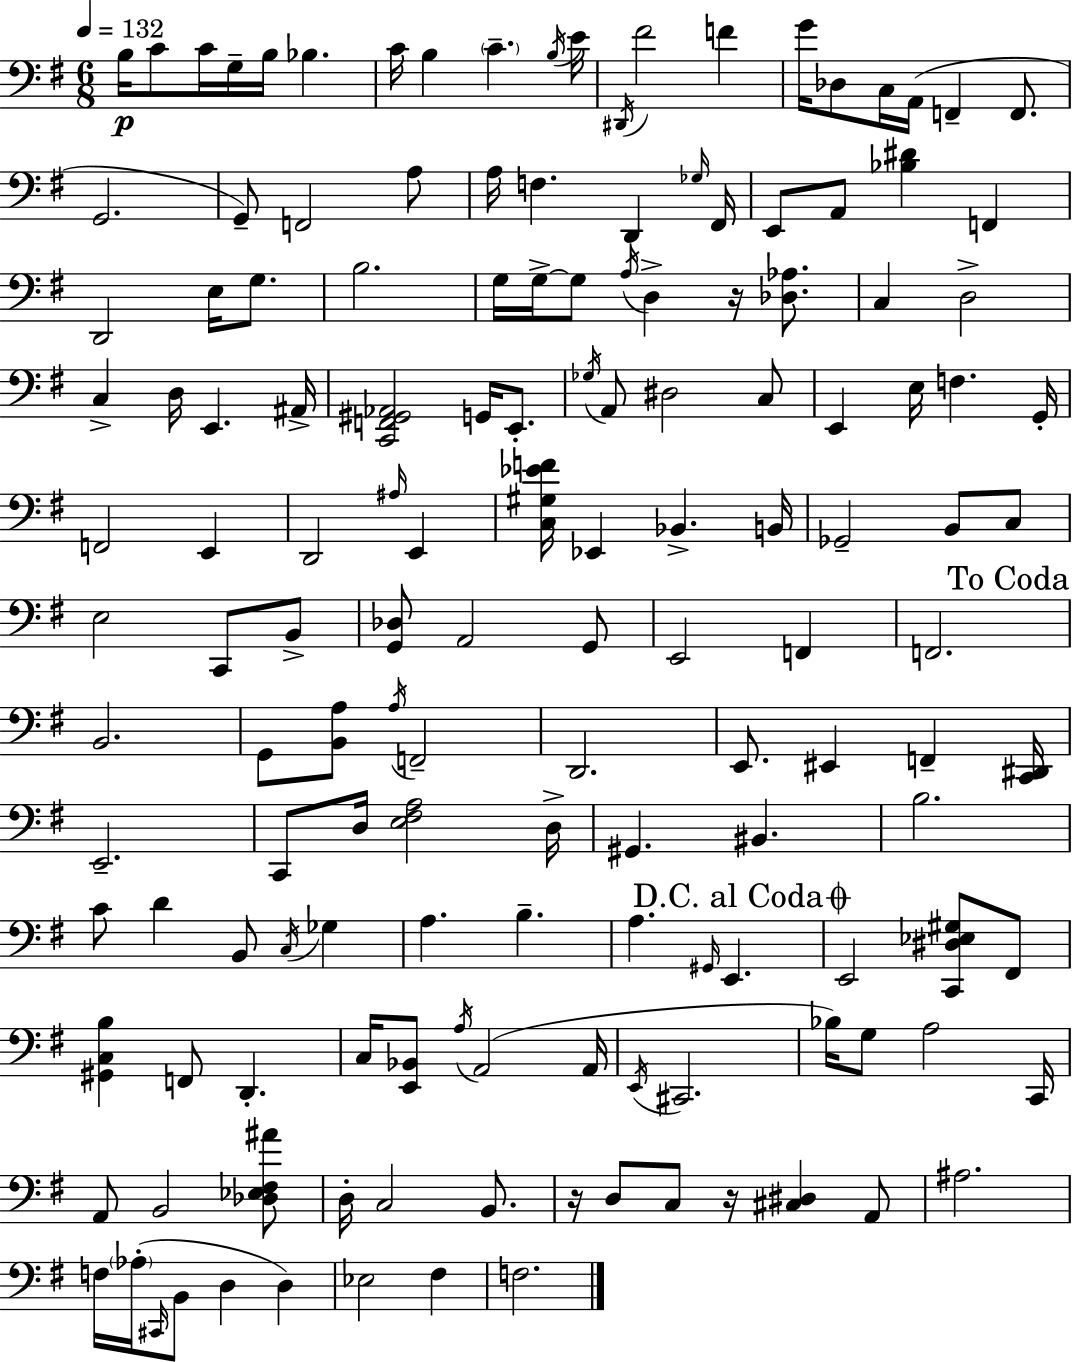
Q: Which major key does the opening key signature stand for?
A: G major